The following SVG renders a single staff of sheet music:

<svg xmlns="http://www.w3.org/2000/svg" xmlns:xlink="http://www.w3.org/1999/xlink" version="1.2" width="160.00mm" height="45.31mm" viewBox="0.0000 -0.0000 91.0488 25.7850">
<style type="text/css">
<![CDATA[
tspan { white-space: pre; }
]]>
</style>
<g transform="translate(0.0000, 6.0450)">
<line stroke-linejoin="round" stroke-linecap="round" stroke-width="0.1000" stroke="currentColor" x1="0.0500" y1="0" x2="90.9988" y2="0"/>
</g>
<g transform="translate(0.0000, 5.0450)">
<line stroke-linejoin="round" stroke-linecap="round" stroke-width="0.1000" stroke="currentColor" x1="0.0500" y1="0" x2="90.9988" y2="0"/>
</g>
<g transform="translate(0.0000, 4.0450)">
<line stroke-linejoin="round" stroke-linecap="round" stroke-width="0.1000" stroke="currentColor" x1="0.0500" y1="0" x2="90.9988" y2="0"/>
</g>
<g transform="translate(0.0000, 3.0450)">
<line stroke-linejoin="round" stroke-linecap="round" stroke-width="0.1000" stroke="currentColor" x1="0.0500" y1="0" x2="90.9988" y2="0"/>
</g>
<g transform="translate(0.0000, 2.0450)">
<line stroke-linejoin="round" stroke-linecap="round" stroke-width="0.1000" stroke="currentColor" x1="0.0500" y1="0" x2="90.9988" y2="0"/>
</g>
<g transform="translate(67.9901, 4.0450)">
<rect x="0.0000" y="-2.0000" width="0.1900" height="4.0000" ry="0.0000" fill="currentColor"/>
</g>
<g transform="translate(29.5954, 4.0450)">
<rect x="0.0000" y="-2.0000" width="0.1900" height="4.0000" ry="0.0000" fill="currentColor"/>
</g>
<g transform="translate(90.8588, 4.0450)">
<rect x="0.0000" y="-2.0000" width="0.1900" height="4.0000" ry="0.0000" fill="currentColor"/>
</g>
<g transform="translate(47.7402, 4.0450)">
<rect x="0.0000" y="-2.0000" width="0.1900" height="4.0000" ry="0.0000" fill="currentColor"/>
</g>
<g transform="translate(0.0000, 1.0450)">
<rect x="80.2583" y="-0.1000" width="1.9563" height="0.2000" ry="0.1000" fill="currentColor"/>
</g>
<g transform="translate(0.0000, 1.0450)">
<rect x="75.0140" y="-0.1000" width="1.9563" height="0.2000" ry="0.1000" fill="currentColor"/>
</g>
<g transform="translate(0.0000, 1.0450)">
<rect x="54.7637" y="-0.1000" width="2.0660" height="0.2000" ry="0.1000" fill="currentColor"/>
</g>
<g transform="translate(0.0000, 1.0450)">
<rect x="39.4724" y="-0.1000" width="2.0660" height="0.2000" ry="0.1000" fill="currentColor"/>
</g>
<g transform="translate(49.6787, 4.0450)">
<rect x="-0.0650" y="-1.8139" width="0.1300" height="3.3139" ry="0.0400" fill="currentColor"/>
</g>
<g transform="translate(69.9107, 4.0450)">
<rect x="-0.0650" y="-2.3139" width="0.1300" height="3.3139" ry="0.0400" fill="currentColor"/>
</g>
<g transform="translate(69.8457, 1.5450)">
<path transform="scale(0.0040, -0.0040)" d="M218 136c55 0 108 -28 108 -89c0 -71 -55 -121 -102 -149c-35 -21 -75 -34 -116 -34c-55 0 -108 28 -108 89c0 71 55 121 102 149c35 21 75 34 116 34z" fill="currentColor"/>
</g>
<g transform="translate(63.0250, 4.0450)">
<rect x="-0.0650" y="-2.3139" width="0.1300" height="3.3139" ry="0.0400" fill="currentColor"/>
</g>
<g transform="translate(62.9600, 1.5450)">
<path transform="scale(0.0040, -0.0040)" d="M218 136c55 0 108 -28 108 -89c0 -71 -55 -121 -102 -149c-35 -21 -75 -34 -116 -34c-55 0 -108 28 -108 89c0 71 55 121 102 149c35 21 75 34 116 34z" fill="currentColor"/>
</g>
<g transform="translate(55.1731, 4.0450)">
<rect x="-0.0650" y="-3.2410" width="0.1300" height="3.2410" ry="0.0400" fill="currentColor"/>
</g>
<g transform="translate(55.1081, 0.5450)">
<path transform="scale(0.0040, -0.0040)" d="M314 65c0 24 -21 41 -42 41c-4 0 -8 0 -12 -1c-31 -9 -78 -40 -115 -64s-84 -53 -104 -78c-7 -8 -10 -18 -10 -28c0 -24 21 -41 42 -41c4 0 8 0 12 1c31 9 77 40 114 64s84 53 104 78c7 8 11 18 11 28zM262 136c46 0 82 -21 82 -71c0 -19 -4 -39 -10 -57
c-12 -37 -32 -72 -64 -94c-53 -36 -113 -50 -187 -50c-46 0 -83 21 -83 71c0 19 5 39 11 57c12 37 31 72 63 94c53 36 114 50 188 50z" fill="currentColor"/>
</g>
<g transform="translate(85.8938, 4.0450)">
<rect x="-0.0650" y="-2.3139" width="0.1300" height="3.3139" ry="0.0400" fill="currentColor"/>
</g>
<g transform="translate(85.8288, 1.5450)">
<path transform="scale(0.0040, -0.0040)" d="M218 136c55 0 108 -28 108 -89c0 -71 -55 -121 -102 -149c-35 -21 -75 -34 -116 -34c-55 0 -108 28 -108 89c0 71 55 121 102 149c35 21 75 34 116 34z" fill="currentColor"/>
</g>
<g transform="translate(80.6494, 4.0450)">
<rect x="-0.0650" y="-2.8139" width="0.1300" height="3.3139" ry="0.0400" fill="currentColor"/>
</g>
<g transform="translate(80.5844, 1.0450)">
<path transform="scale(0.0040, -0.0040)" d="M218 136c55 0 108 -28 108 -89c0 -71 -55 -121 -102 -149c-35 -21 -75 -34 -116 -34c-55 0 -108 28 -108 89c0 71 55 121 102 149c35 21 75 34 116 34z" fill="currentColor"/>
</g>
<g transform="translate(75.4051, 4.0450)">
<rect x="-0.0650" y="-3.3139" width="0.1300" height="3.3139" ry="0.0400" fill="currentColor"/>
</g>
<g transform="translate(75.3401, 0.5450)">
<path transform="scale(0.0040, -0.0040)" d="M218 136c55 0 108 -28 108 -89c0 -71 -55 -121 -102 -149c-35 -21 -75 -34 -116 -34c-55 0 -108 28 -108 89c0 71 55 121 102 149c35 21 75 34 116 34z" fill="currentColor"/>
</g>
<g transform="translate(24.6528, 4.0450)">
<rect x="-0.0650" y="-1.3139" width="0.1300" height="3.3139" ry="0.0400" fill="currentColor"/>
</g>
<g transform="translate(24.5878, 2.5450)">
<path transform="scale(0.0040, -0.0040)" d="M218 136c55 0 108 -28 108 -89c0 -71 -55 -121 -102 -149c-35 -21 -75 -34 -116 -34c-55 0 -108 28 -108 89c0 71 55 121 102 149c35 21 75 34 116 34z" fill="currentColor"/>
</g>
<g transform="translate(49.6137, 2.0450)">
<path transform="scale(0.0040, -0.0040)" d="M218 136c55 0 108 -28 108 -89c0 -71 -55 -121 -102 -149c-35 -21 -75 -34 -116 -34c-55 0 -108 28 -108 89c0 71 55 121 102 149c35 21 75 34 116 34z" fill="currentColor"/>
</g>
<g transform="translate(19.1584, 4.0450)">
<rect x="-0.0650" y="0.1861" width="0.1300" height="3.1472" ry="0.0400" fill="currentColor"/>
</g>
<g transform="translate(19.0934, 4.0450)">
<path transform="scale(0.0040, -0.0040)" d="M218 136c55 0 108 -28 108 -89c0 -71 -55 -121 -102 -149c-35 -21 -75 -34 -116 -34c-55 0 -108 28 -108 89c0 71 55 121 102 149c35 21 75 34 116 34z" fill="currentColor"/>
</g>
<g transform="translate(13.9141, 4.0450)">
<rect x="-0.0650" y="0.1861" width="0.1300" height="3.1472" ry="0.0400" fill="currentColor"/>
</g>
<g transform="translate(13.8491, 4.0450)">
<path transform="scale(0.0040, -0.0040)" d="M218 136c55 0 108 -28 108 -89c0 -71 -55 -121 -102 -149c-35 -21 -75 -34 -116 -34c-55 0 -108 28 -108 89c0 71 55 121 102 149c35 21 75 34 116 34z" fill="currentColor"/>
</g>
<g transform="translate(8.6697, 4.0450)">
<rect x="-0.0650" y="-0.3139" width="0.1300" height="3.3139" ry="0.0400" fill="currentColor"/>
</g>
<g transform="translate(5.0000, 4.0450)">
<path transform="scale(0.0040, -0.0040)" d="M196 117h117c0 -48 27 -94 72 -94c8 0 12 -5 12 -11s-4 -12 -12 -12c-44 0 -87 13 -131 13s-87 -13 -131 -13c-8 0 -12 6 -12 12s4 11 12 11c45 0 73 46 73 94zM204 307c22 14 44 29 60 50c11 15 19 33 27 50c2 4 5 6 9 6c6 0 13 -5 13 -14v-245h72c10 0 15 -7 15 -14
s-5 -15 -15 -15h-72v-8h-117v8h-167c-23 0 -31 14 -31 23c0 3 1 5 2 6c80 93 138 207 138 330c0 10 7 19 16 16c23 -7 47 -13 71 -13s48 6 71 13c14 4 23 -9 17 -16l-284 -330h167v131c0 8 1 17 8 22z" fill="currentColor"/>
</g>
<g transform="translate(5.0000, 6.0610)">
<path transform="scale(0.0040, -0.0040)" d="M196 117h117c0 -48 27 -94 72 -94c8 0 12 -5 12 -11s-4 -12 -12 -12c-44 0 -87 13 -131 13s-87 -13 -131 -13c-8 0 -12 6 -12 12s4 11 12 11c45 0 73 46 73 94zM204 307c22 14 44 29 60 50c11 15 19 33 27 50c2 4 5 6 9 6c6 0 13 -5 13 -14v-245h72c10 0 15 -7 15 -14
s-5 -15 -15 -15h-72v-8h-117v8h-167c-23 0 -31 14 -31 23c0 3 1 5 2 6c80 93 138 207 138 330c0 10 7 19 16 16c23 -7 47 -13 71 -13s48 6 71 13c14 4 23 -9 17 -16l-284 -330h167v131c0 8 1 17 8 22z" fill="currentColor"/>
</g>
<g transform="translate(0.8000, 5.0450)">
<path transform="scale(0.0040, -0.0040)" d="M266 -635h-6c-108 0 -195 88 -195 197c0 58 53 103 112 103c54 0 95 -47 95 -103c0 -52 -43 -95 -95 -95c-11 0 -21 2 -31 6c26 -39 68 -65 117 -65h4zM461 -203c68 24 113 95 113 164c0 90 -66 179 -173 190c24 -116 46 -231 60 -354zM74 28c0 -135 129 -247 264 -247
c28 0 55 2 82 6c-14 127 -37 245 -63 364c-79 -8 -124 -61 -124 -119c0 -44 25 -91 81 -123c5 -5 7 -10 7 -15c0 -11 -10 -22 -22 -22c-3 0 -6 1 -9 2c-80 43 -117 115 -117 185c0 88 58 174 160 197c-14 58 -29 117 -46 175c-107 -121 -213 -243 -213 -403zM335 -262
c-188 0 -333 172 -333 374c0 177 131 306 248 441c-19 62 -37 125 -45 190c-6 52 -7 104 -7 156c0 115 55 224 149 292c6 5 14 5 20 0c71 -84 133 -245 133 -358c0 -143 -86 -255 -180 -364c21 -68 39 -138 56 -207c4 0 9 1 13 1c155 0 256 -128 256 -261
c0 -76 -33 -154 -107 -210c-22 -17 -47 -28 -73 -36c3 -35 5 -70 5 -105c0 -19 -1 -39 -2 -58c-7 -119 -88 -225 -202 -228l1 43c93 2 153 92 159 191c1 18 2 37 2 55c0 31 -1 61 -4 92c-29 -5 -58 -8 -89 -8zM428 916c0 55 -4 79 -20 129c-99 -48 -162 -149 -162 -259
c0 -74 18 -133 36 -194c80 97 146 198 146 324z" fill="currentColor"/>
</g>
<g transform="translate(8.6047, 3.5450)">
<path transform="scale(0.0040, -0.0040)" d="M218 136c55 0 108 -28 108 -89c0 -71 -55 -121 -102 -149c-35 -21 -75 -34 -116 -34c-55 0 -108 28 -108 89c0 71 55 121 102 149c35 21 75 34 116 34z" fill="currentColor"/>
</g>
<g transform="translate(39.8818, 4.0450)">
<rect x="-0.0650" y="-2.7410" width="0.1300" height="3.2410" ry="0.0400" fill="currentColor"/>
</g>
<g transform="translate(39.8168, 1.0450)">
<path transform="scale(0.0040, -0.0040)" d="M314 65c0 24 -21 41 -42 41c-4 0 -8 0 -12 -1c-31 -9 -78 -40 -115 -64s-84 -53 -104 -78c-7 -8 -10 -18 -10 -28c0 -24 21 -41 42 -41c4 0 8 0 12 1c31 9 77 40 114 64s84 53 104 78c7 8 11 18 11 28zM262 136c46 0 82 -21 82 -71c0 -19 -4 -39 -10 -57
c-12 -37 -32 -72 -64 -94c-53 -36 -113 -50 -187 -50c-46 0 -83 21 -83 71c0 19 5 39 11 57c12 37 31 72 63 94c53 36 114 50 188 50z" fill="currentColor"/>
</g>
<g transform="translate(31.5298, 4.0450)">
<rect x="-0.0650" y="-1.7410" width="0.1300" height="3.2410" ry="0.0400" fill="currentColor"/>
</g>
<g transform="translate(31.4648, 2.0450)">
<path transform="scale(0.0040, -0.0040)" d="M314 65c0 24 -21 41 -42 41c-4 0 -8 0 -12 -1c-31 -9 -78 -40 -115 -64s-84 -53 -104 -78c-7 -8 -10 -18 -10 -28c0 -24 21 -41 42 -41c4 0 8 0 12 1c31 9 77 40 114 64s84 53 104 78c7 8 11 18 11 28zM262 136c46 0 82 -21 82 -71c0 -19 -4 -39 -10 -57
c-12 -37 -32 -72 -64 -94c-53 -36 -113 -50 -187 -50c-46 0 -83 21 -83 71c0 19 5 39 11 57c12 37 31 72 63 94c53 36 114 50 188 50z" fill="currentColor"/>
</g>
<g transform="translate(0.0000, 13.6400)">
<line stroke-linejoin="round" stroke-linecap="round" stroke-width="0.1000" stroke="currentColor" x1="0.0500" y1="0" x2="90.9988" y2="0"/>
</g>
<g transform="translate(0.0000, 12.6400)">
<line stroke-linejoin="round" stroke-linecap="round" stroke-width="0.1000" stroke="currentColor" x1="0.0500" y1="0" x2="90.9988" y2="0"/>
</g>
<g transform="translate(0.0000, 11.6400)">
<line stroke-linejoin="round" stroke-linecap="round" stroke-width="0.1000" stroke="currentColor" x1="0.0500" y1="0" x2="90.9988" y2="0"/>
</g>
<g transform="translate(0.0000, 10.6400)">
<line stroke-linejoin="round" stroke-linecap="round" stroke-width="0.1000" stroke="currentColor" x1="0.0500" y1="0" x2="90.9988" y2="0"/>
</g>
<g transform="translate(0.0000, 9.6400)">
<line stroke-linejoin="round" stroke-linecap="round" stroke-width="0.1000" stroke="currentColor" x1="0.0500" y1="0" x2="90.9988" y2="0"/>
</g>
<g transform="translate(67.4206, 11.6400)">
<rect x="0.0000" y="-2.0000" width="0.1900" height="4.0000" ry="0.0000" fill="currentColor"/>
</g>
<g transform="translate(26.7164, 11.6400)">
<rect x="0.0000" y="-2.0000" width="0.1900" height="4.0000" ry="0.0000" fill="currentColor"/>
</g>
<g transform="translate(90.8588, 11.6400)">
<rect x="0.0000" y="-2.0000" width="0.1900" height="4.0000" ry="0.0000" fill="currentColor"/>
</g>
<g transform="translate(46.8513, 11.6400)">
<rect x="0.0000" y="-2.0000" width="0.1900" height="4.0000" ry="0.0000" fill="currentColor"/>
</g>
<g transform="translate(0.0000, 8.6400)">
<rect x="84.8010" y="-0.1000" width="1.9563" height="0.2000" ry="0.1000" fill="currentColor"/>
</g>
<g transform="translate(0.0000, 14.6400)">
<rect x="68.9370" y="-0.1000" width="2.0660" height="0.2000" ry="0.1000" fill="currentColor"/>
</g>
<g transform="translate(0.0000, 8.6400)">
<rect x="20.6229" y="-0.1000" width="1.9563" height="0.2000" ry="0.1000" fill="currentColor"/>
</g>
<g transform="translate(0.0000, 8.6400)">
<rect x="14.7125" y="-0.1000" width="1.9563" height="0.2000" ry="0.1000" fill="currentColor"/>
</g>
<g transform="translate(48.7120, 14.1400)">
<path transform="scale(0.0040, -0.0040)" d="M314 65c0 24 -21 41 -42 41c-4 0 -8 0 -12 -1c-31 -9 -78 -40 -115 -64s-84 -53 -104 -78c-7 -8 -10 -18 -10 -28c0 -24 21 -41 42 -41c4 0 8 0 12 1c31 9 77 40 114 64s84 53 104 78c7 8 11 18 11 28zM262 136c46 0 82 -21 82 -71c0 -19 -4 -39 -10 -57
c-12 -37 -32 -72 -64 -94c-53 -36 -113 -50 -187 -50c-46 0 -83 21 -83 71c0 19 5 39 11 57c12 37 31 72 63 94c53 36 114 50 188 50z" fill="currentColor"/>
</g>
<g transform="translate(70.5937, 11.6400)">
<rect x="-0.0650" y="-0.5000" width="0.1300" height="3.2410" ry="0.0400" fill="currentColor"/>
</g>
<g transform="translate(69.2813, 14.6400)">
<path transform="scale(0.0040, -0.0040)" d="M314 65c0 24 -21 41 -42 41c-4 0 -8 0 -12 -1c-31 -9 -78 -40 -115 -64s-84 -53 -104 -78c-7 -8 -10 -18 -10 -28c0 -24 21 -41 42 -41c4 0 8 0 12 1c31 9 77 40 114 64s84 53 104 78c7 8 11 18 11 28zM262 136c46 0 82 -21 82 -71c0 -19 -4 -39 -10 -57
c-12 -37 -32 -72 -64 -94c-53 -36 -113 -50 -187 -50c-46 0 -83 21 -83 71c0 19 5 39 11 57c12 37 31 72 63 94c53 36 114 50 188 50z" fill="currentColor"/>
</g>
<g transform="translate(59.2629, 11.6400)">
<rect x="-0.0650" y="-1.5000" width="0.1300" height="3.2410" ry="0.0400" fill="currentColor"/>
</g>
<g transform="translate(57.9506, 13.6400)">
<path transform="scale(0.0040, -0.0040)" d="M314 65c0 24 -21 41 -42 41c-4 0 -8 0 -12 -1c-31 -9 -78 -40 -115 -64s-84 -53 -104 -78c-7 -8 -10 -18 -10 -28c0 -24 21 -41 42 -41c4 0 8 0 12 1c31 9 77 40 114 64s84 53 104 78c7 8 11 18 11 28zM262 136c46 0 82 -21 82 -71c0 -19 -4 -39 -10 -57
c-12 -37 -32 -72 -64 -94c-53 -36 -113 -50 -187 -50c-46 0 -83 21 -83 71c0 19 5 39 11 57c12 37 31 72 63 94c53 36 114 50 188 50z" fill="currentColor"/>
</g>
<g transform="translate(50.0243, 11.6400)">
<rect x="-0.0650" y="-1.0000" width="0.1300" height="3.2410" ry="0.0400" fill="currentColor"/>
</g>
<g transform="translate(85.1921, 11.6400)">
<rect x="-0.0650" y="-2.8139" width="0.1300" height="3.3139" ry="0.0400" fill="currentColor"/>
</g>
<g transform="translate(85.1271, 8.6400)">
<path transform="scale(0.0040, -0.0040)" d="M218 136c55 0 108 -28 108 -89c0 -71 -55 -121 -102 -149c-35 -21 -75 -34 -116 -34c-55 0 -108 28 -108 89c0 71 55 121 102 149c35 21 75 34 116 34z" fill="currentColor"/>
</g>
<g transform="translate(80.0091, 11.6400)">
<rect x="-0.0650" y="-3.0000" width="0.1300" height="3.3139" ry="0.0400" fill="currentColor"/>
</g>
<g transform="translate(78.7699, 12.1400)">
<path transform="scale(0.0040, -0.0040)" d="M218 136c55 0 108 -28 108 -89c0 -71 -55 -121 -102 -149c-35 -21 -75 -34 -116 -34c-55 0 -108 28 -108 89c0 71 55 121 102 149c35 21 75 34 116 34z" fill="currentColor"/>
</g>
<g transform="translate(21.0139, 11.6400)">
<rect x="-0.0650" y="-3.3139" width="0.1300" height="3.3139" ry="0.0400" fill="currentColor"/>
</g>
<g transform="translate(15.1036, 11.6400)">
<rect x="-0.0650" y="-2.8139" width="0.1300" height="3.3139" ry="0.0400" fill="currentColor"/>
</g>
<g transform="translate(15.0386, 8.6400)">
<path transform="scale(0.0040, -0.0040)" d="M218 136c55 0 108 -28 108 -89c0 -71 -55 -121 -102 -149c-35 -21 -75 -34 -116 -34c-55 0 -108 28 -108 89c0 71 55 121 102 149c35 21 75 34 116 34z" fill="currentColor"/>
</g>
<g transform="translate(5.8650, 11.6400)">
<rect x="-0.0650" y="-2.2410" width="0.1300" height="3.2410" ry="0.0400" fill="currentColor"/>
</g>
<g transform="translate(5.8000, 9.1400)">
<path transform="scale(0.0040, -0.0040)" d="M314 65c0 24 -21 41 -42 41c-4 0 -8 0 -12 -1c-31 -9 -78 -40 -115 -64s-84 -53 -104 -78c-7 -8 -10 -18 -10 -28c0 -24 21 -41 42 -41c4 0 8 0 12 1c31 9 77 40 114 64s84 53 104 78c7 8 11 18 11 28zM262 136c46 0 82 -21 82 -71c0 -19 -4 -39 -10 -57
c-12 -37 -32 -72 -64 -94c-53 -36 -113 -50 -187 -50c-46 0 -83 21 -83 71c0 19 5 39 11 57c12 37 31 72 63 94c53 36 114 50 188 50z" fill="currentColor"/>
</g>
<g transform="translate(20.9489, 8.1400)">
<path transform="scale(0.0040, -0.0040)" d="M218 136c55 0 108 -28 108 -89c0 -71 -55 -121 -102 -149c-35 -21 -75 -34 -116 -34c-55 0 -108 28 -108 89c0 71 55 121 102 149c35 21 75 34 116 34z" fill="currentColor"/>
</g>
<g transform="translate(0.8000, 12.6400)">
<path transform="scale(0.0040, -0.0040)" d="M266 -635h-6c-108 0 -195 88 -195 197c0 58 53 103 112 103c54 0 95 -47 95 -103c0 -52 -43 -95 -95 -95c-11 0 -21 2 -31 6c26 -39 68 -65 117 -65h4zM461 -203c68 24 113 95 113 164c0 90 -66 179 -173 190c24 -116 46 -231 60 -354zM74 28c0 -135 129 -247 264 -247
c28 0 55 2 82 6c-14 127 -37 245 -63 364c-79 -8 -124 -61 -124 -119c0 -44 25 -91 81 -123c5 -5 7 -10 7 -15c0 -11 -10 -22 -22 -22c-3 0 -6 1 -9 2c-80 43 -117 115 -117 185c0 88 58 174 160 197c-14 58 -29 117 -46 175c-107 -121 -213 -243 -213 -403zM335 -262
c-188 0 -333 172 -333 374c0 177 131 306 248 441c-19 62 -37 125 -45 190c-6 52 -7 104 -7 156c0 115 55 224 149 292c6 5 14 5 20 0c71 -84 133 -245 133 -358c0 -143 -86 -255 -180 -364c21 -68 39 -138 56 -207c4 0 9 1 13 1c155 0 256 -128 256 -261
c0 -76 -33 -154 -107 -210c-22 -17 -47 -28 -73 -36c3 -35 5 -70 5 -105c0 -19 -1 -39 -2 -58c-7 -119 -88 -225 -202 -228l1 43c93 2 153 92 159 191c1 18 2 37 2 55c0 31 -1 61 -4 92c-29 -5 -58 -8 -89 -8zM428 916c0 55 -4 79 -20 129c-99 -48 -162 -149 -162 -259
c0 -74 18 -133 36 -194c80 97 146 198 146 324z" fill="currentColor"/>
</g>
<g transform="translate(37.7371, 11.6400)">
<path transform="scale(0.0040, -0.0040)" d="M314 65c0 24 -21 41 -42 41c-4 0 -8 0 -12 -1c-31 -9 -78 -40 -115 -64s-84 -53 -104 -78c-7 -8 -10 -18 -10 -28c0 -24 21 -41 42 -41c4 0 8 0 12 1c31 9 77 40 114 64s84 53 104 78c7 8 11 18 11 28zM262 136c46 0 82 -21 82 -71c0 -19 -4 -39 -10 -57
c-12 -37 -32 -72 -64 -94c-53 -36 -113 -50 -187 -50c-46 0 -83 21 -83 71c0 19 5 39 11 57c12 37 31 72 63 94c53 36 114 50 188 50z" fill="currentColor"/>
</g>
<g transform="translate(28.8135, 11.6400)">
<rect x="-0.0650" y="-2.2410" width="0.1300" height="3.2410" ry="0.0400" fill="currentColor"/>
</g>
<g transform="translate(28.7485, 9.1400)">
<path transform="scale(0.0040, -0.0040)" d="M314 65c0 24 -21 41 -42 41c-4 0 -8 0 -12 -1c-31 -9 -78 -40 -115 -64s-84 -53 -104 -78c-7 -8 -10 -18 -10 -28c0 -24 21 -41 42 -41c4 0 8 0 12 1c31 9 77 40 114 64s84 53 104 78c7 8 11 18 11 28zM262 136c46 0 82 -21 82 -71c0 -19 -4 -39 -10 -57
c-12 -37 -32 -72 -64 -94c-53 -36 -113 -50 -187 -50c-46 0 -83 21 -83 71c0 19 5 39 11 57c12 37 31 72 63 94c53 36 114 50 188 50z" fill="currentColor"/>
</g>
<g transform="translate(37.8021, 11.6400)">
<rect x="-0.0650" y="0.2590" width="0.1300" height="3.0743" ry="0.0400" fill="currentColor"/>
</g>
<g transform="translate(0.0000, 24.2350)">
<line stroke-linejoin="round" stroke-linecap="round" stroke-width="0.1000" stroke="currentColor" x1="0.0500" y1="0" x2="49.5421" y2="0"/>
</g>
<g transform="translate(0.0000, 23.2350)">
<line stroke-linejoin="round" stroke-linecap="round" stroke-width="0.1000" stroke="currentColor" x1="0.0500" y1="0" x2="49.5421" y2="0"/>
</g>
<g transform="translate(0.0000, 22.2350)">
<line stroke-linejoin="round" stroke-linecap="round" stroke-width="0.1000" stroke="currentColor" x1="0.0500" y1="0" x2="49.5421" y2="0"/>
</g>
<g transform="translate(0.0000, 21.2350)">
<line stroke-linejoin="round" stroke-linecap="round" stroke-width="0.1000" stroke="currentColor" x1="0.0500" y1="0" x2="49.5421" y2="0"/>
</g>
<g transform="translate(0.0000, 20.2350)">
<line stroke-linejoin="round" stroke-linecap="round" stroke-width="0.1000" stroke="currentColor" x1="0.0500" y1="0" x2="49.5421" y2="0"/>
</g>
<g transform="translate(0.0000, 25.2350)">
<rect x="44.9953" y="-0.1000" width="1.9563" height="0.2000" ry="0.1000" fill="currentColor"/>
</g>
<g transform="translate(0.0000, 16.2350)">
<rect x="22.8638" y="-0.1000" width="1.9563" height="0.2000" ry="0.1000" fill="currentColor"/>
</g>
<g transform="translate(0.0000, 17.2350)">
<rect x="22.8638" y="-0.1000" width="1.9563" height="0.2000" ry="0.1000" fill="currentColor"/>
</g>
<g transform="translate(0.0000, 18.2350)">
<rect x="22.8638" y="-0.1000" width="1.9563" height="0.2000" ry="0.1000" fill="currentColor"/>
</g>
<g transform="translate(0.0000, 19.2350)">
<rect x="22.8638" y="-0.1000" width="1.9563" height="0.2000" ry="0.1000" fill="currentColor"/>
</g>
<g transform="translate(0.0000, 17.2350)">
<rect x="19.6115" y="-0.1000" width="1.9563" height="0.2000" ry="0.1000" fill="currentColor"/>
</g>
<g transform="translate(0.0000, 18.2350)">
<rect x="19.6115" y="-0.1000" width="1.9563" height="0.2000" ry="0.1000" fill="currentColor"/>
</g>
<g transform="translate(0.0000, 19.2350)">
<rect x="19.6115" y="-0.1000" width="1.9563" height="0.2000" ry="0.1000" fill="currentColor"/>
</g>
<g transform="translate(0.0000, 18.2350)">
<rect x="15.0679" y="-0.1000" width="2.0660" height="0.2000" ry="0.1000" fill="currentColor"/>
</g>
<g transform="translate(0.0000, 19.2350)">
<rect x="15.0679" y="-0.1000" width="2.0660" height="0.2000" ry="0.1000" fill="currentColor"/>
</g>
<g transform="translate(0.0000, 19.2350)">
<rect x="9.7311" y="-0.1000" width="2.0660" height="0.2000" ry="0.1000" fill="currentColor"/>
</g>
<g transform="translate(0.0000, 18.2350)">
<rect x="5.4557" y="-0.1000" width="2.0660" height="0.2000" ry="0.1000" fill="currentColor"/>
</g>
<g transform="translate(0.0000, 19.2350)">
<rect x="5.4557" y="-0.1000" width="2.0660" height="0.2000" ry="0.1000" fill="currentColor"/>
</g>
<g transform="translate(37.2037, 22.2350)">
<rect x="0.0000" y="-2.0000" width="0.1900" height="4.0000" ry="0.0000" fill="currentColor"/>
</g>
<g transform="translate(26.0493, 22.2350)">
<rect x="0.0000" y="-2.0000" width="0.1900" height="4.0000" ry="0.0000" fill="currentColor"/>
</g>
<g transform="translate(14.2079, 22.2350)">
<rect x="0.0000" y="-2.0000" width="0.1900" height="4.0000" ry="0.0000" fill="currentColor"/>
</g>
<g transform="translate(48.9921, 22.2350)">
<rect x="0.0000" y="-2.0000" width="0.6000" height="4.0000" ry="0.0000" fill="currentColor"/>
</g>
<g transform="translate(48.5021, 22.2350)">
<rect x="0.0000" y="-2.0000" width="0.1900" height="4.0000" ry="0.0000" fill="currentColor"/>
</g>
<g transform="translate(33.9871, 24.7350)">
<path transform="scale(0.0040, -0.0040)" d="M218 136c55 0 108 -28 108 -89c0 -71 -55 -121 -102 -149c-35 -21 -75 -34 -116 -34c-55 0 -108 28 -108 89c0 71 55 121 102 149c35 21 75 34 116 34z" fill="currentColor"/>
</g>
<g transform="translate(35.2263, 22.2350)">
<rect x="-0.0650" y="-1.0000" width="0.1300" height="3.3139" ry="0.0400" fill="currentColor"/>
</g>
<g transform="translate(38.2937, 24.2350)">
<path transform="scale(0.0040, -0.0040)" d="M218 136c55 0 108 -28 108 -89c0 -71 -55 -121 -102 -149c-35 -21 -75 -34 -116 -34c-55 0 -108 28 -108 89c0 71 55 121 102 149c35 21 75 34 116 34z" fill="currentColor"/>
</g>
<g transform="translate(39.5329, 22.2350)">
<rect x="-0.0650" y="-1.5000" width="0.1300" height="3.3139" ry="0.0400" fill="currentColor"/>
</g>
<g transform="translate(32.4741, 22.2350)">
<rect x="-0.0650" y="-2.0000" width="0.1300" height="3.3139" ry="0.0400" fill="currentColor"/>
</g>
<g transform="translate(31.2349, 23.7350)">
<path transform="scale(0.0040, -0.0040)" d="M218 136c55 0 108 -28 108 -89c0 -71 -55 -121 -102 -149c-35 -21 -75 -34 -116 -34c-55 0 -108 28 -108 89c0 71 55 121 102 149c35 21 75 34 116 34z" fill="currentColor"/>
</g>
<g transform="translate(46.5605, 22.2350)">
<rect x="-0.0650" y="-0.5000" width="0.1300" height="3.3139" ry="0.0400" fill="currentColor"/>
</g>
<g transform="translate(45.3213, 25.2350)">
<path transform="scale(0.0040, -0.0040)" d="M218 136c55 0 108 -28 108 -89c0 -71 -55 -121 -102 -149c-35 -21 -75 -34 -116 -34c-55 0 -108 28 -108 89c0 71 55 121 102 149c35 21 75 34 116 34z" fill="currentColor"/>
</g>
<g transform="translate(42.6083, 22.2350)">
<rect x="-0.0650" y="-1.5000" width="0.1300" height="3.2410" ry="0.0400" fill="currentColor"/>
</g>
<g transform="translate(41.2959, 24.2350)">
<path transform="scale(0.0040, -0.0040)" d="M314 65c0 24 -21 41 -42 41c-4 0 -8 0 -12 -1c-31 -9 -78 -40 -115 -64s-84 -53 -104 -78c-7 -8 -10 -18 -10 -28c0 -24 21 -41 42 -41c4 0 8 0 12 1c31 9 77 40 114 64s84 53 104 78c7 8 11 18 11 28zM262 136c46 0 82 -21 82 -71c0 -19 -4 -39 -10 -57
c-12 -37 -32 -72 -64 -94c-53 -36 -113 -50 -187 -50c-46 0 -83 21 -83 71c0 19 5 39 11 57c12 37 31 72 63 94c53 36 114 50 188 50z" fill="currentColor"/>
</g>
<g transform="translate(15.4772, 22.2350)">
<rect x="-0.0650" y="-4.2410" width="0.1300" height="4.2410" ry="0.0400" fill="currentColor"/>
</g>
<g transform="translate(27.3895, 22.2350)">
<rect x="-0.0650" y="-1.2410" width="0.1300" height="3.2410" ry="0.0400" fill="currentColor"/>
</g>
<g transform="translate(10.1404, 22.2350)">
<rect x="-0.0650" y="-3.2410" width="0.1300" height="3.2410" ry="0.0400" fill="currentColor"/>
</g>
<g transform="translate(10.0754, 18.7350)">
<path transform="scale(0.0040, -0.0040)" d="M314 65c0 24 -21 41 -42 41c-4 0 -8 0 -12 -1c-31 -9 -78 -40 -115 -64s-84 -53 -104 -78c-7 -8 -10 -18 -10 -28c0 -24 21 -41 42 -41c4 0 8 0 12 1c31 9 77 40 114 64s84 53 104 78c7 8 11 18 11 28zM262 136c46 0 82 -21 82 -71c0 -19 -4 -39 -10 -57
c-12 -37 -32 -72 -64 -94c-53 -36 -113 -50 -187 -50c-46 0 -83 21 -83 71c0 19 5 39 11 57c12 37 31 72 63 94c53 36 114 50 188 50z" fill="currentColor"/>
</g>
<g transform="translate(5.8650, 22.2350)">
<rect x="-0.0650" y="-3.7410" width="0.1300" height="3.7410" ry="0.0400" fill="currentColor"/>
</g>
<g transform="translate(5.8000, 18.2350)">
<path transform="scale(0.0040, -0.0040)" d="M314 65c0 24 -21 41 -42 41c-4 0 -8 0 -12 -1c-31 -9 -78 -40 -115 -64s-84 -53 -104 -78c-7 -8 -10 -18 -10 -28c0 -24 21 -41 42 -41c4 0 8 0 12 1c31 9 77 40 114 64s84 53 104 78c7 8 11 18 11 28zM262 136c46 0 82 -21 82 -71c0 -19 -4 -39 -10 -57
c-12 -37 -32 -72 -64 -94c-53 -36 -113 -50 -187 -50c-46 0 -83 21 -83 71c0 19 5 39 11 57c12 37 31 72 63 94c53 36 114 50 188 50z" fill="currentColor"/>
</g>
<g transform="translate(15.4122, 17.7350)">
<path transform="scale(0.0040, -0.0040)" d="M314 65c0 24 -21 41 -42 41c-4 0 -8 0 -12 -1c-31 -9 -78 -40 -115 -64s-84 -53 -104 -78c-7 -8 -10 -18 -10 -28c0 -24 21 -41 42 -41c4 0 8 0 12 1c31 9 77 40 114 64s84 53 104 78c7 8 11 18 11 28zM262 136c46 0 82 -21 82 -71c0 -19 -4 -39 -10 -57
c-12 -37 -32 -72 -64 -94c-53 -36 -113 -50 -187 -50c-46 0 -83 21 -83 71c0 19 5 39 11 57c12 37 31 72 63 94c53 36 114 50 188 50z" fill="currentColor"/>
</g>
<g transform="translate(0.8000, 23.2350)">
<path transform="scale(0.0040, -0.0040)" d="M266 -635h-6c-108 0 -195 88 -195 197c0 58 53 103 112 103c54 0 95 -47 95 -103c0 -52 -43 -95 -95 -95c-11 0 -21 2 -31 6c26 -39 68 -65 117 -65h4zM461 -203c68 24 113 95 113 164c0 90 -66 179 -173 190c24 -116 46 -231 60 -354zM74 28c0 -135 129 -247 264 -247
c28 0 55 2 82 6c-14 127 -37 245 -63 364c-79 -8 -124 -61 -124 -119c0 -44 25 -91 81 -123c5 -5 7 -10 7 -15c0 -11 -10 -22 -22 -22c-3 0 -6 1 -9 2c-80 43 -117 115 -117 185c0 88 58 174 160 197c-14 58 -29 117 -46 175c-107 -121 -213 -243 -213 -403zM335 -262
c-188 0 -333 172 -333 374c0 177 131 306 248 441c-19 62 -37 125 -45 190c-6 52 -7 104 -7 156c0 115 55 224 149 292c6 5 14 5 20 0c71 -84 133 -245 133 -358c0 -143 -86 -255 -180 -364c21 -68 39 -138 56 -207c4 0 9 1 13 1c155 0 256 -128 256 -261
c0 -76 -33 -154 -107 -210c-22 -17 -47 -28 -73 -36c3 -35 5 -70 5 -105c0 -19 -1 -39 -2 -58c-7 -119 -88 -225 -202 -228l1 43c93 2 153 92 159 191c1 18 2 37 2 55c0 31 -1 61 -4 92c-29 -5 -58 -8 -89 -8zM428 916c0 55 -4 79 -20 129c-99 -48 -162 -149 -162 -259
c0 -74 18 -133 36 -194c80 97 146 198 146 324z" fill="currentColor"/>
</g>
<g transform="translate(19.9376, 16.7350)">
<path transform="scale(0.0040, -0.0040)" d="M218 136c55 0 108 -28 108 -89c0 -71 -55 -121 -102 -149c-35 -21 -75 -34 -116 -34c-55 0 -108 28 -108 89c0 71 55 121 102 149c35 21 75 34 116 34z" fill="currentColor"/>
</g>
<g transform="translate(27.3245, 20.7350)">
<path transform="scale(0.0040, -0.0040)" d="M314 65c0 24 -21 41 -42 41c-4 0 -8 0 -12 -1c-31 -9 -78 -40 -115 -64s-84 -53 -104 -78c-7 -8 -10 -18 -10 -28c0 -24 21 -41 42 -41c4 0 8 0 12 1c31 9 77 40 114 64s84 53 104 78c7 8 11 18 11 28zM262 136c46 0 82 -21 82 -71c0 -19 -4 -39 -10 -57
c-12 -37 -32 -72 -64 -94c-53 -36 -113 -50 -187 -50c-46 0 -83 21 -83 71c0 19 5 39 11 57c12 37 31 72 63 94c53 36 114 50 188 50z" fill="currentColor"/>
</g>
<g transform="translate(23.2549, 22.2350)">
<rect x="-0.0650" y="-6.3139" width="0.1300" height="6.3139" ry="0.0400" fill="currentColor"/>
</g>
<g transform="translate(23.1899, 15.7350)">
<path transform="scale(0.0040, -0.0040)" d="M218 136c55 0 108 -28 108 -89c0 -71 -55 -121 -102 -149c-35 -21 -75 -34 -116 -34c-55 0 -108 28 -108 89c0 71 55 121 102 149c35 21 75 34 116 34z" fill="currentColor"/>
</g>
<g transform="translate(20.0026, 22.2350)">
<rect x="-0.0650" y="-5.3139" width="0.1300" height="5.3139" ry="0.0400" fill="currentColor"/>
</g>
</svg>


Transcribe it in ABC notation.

X:1
T:
M:4/4
L:1/8
K:C
c2 B2 B2 e2 | f4 a4 | f2 b4 g2 | g2 b2 a2 g2 |
g4 a2 b2 | g4 B4 | D4 E4 | C4 A2 a2 |
c'4 b4 | d'4 f'2 a'2 | e4 F2 D2 | E2 E4 C2 |]